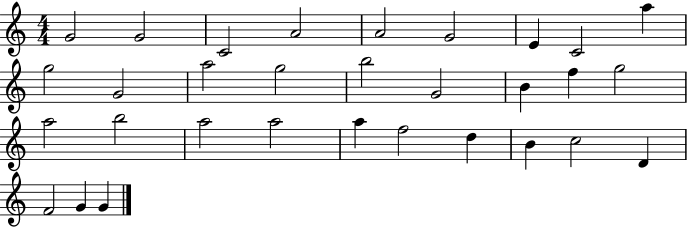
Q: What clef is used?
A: treble